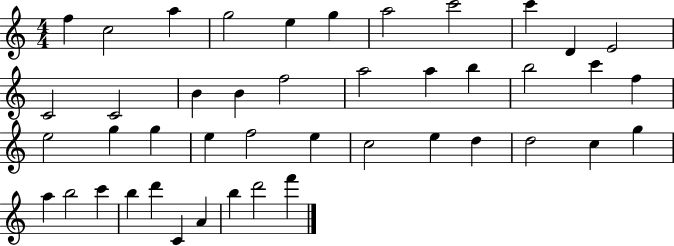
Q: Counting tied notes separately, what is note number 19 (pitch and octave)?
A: B5